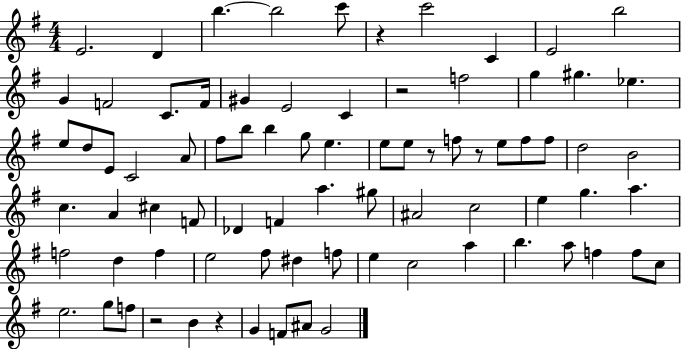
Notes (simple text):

E4/h. D4/q B5/q. B5/h C6/e R/q C6/h C4/q E4/h B5/h G4/q F4/h C4/e. F4/s G#4/q E4/h C4/q R/h F5/h G5/q G#5/q. Eb5/q. E5/e D5/e E4/e C4/h A4/e F#5/e B5/e B5/q G5/e E5/q. E5/e E5/e R/e F5/e R/e E5/e F5/e F5/e D5/h B4/h C5/q. A4/q C#5/q F4/e Db4/q F4/q A5/q. G#5/e A#4/h C5/h E5/q G5/q. A5/q. F5/h D5/q F5/q E5/h F#5/e D#5/q F5/e E5/q C5/h A5/q B5/q. A5/e F5/q F5/e C5/e E5/h. G5/e F5/e R/h B4/q R/q G4/q F4/e A#4/e G4/h